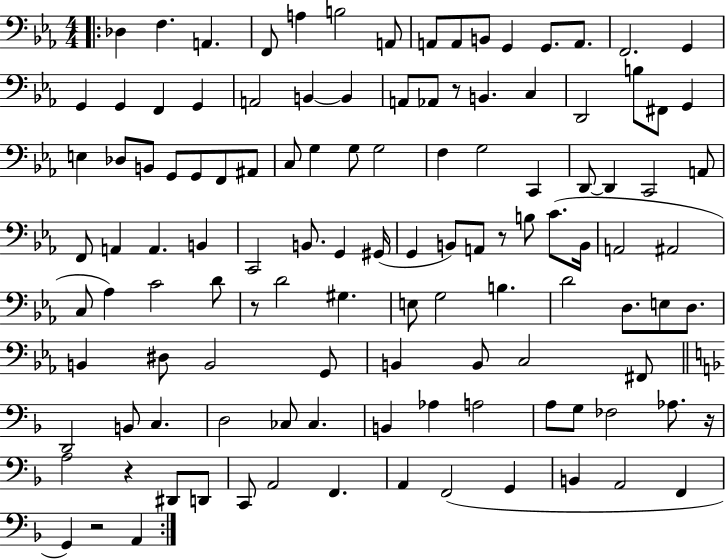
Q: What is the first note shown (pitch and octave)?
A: Db3